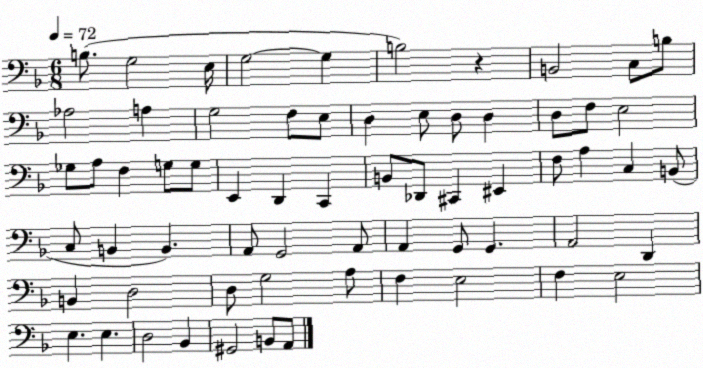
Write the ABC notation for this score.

X:1
T:
M:6/8
L:1/8
Q:1/4=72
K:F clef=bass
(=B,3/2 G,4 E,/2 | G,4- G,2 | =B,4) z2 | =B,,4 C, =B, |
_A,4 =A,2 | G,4 F, E, | D,2 E, D, D,2 | D, F, E,4 |
_G, A, F,2 =G, =G, | E,,2 D,,2 C,,2 | =B,, _D,, ^C,,2 ^E,,2 | F, A,2 C,2 (=B,, |
C, =B,,2 =B,,3) | A,, G,,4 A,, | A,,2 G,, G,,3 | A,,4 D,,2 |
=B,,2 D,4 | D, G,4 A, | F,2 E,4 | F,2 E,4 |
E,3 E,3 | D,4 B,,2 | ^G,,4 =B,, A,, |]